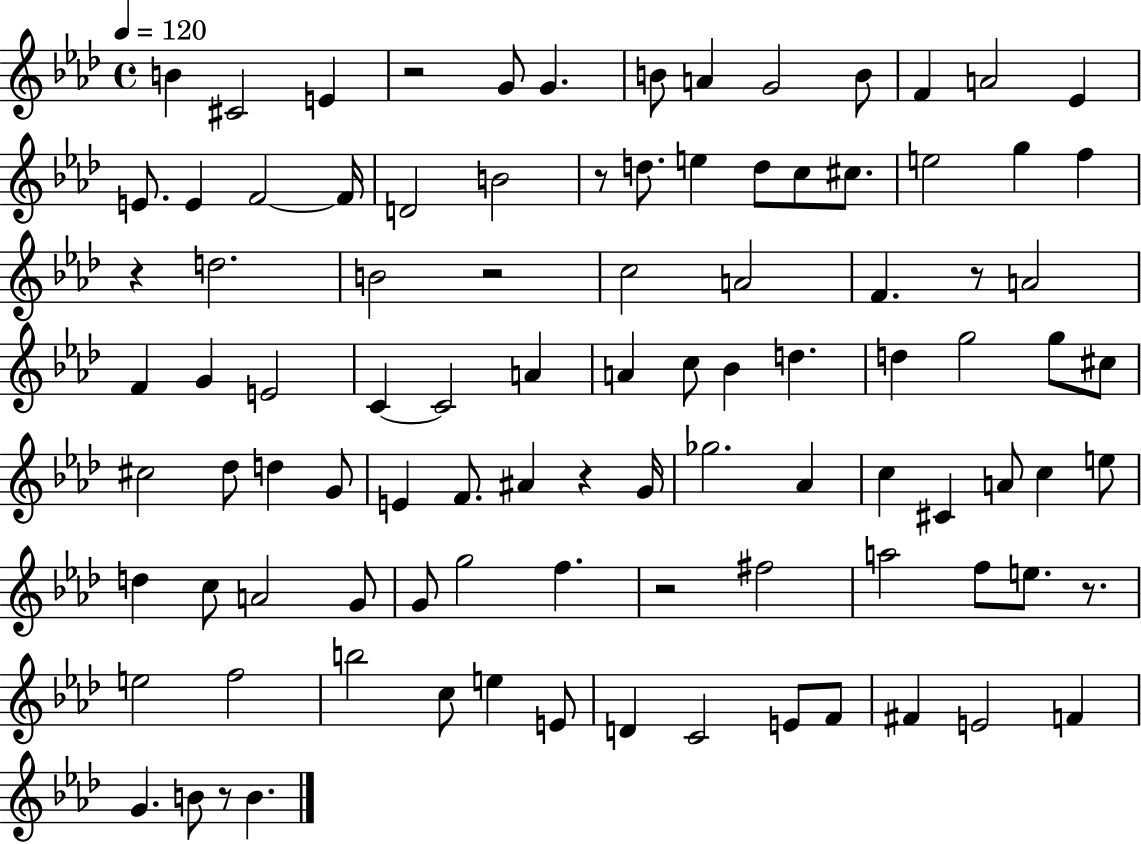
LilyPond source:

{
  \clef treble
  \time 4/4
  \defaultTimeSignature
  \key aes \major
  \tempo 4 = 120
  b'4 cis'2 e'4 | r2 g'8 g'4. | b'8 a'4 g'2 b'8 | f'4 a'2 ees'4 | \break e'8. e'4 f'2~ f'16 | d'2 b'2 | r8 d''8. e''4 d''8 c''8 cis''8. | e''2 g''4 f''4 | \break r4 d''2. | b'2 r2 | c''2 a'2 | f'4. r8 a'2 | \break f'4 g'4 e'2 | c'4~ c'2 a'4 | a'4 c''8 bes'4 d''4. | d''4 g''2 g''8 cis''8 | \break cis''2 des''8 d''4 g'8 | e'4 f'8. ais'4 r4 g'16 | ges''2. aes'4 | c''4 cis'4 a'8 c''4 e''8 | \break d''4 c''8 a'2 g'8 | g'8 g''2 f''4. | r2 fis''2 | a''2 f''8 e''8. r8. | \break e''2 f''2 | b''2 c''8 e''4 e'8 | d'4 c'2 e'8 f'8 | fis'4 e'2 f'4 | \break g'4. b'8 r8 b'4. | \bar "|."
}